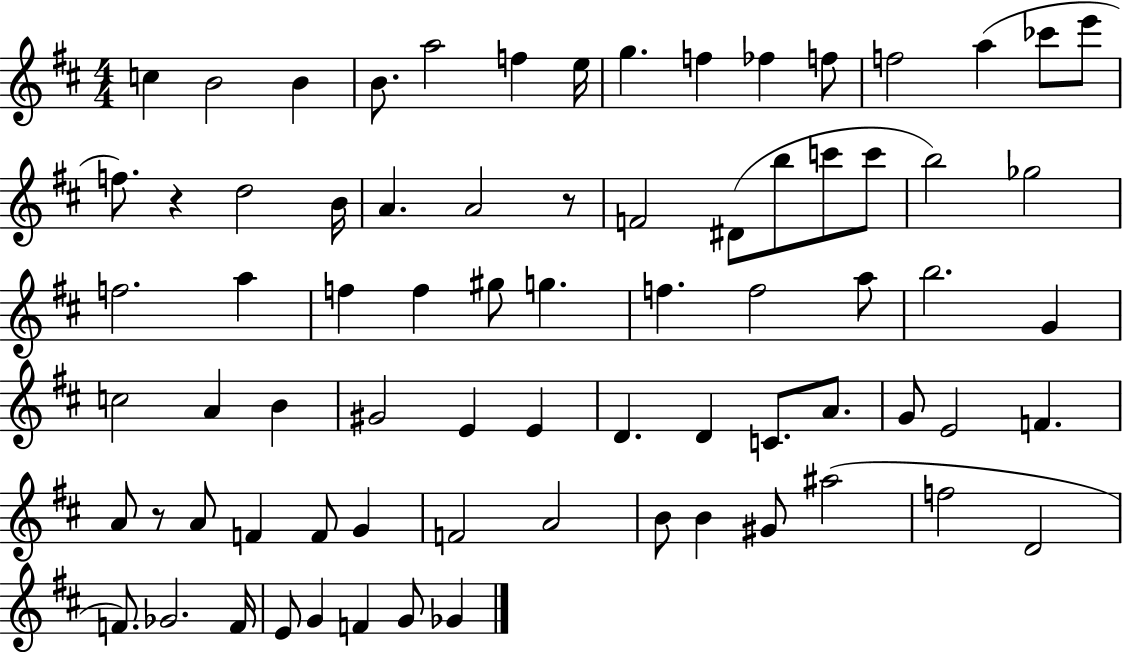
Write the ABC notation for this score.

X:1
T:
M:4/4
L:1/8
K:D
=c2 B4 B2 | B3/2 a4 =f2 e/2 | g3 =f2 _f2 =f | =f4 (a2 _c' e' |
=f3/2) z2 d4 B/2 | A3 A4 z | =F4 (^D b =c' =c' | b4) _g4 |
=f6 a2 | =f2 =f2 ^g =g3 | =f3 =f4 a | b6 G2 |
=c4 A2 B2 | ^G4 E2 E2 | D3 D2 =C3/2 A3/2 | G E4 =F3 |
A z A =F2 =F G2 | =F4 A4 | B B2 ^G (^a4 | =f4 D4 |
=F3/2) _G6 =F/2 | E G2 =F2 G _G2 |]